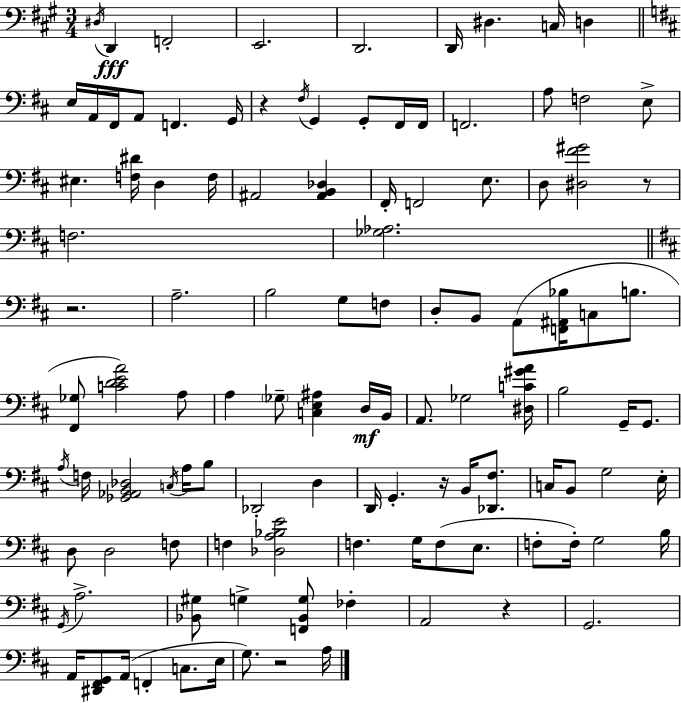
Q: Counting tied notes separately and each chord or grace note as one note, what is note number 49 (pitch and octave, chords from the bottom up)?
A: [C4,D4,E4,A4]